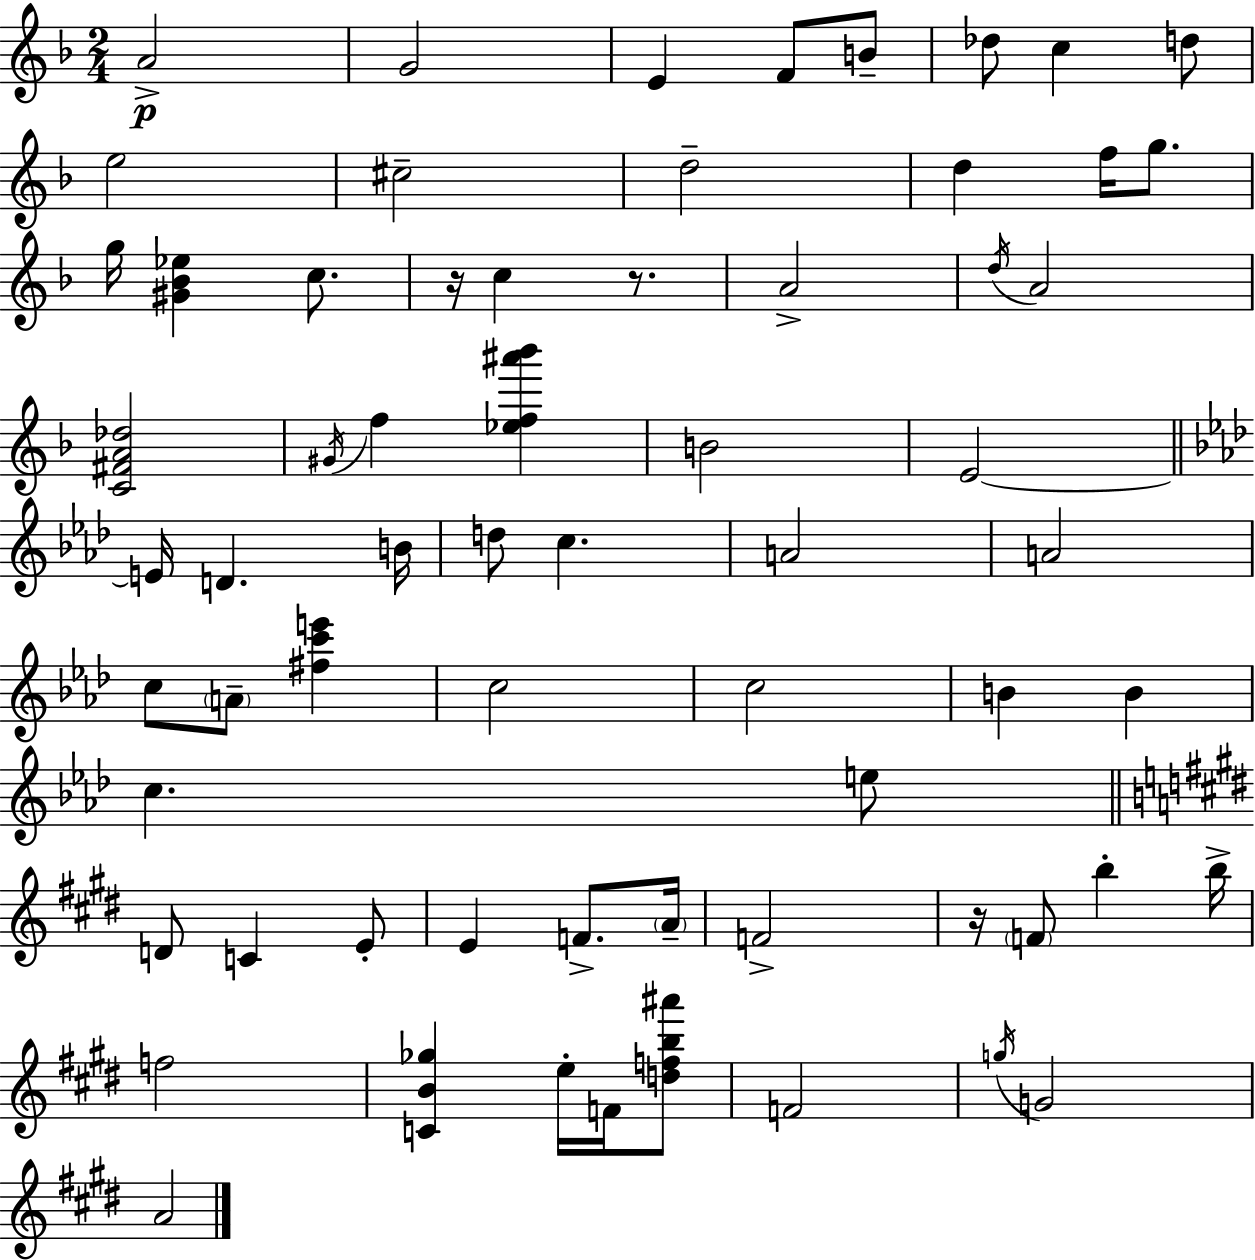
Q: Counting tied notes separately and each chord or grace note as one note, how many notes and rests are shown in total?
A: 65